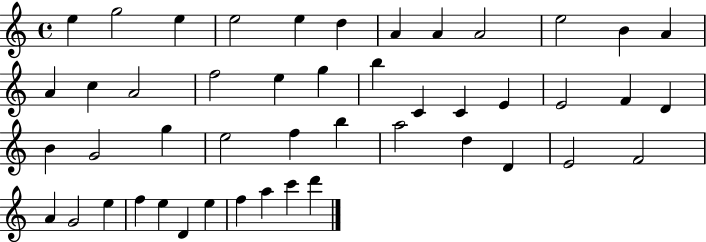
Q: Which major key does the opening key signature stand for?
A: C major